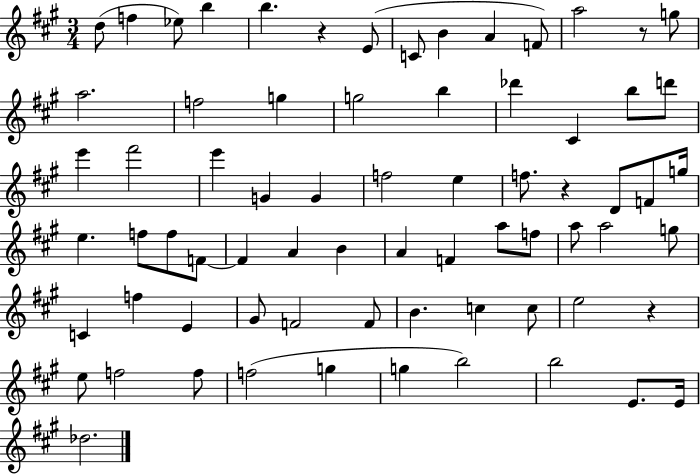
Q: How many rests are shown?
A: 4